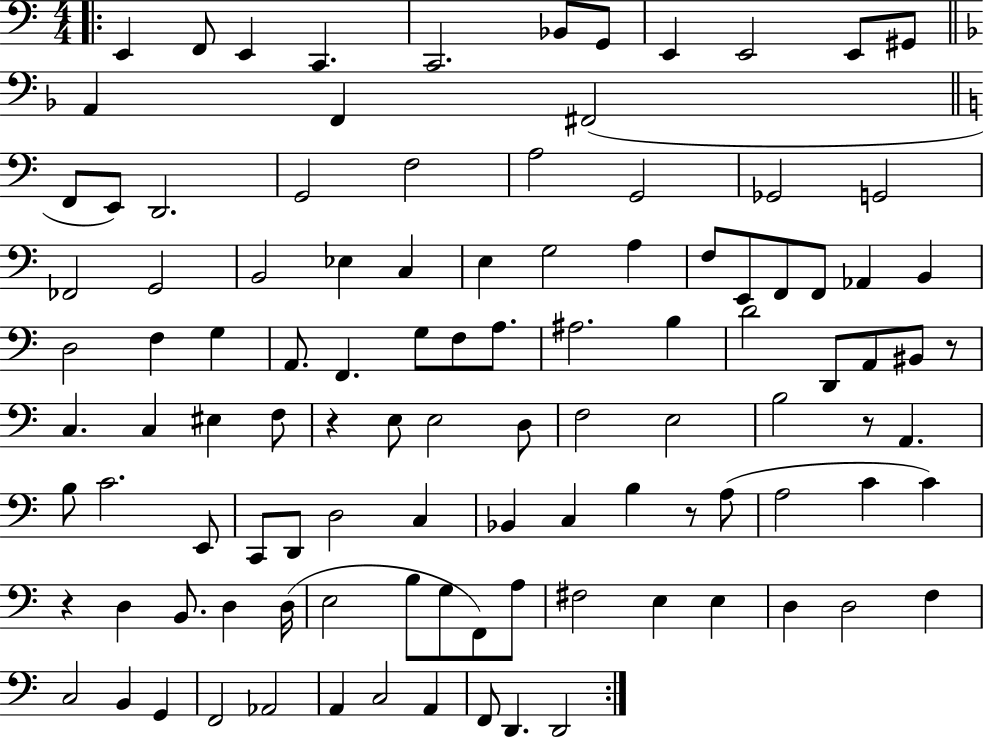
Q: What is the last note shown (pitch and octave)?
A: D2